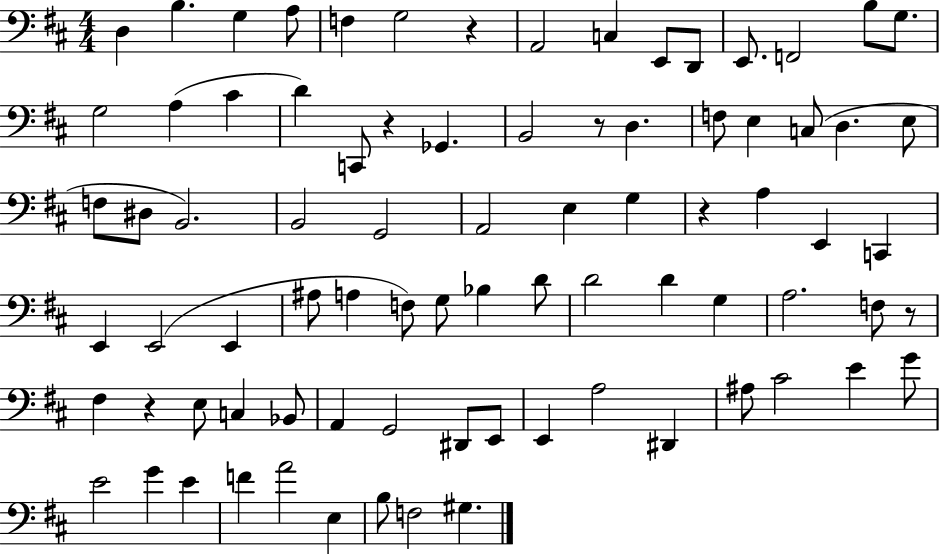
{
  \clef bass
  \numericTimeSignature
  \time 4/4
  \key d \major
  d4 b4. g4 a8 | f4 g2 r4 | a,2 c4 e,8 d,8 | e,8. f,2 b8 g8. | \break g2 a4( cis'4 | d'4) c,8 r4 ges,4. | b,2 r8 d4. | f8 e4 c8( d4. e8 | \break f8 dis8 b,2.) | b,2 g,2 | a,2 e4 g4 | r4 a4 e,4 c,4 | \break e,4 e,2( e,4 | ais8 a4 f8) g8 bes4 d'8 | d'2 d'4 g4 | a2. f8 r8 | \break fis4 r4 e8 c4 bes,8 | a,4 g,2 dis,8 e,8 | e,4 a2 dis,4 | ais8 cis'2 e'4 g'8 | \break e'2 g'4 e'4 | f'4 a'2 e4 | b8 f2 gis4. | \bar "|."
}